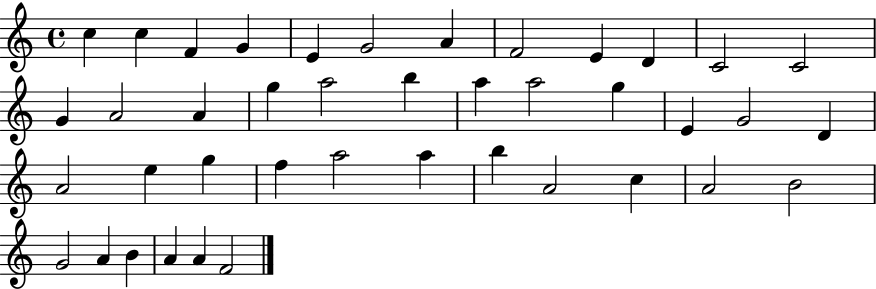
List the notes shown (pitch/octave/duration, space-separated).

C5/q C5/q F4/q G4/q E4/q G4/h A4/q F4/h E4/q D4/q C4/h C4/h G4/q A4/h A4/q G5/q A5/h B5/q A5/q A5/h G5/q E4/q G4/h D4/q A4/h E5/q G5/q F5/q A5/h A5/q B5/q A4/h C5/q A4/h B4/h G4/h A4/q B4/q A4/q A4/q F4/h